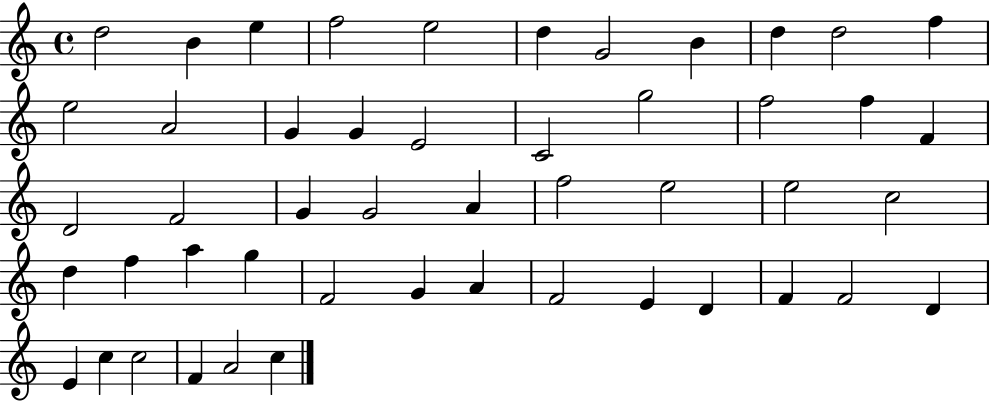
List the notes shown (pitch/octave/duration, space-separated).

D5/h B4/q E5/q F5/h E5/h D5/q G4/h B4/q D5/q D5/h F5/q E5/h A4/h G4/q G4/q E4/h C4/h G5/h F5/h F5/q F4/q D4/h F4/h G4/q G4/h A4/q F5/h E5/h E5/h C5/h D5/q F5/q A5/q G5/q F4/h G4/q A4/q F4/h E4/q D4/q F4/q F4/h D4/q E4/q C5/q C5/h F4/q A4/h C5/q